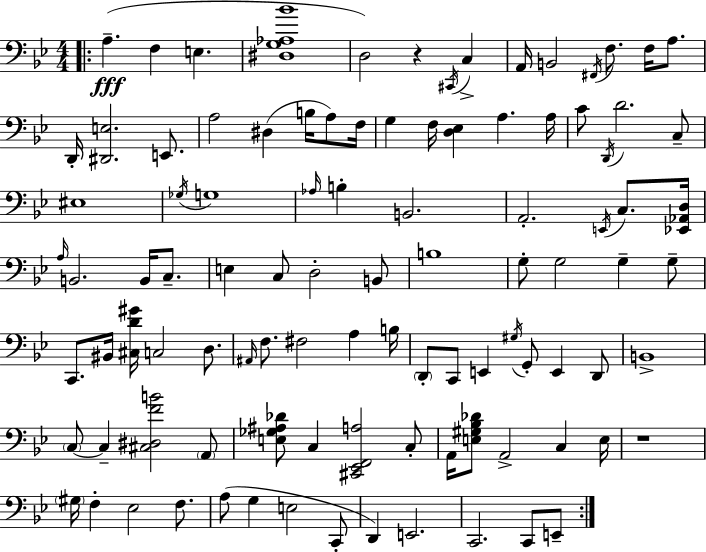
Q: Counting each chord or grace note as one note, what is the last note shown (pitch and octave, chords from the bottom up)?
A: E2